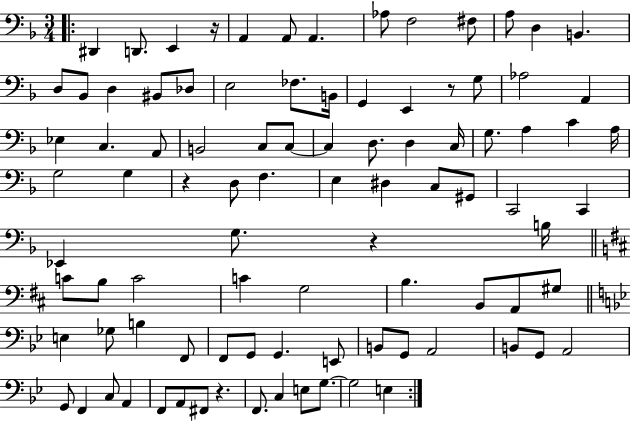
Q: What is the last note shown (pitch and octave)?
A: E3